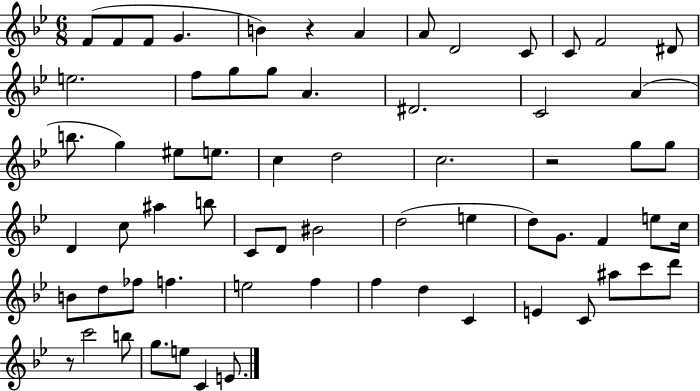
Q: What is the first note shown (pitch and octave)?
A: F4